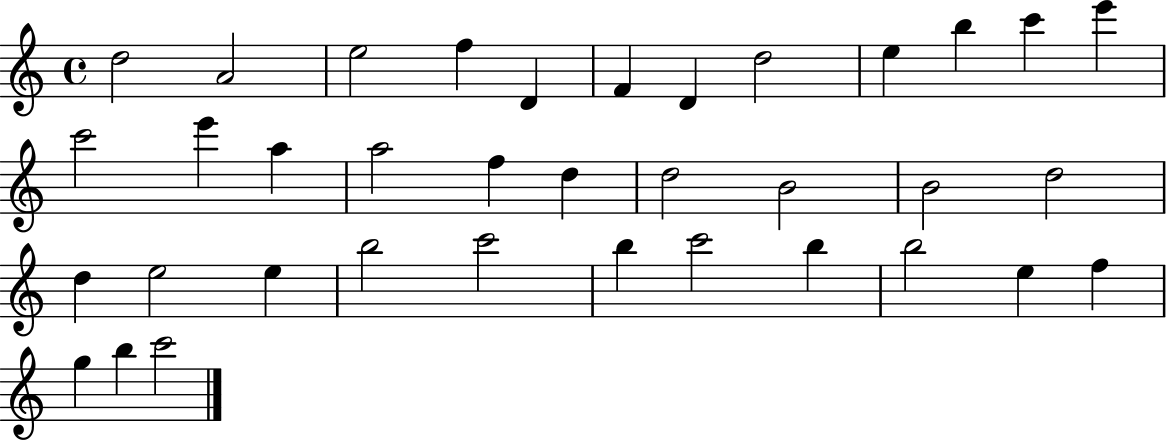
{
  \clef treble
  \time 4/4
  \defaultTimeSignature
  \key c \major
  d''2 a'2 | e''2 f''4 d'4 | f'4 d'4 d''2 | e''4 b''4 c'''4 e'''4 | \break c'''2 e'''4 a''4 | a''2 f''4 d''4 | d''2 b'2 | b'2 d''2 | \break d''4 e''2 e''4 | b''2 c'''2 | b''4 c'''2 b''4 | b''2 e''4 f''4 | \break g''4 b''4 c'''2 | \bar "|."
}